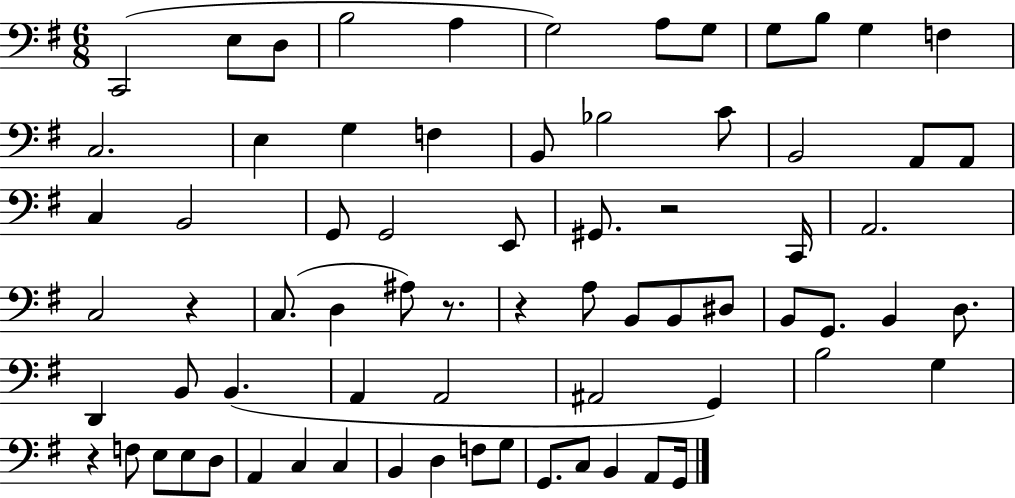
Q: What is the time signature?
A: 6/8